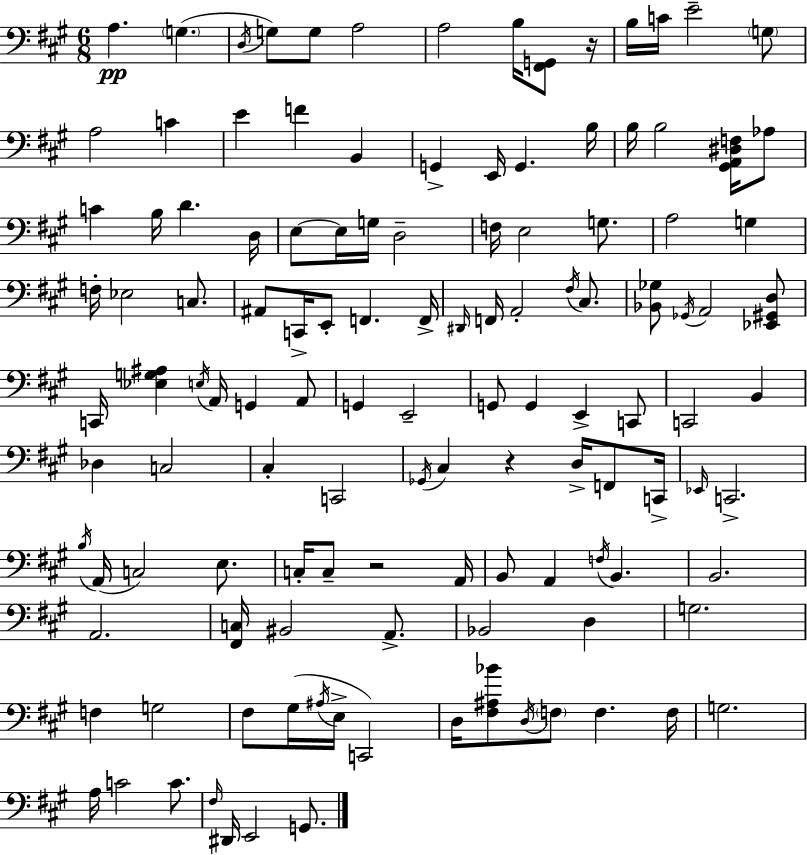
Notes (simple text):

A3/q. G3/q. {D3/s} G3/e G3/e A3/h A3/h B3/s [F#2,G2]/e R/s B3/s C4/s E4/h G3/e A3/h C4/q E4/q F4/q B2/q G2/q E2/s G2/q. B3/s B3/s B3/h [G#2,A2,D#3,F3]/s Ab3/e C4/q B3/s D4/q. D3/s E3/e E3/s G3/s D3/h F3/s E3/h G3/e. A3/h G3/q F3/s Eb3/h C3/e. A#2/e C2/s E2/e F2/q. F2/s {D#2/s} F2/s A2/h {F#3/s} C#3/e. [Bb2,Gb3]/e {Gb2/s} A2/h [Eb2,G#2,D3]/e C2/s [Eb3,G3,A#3]/q {E3/s} A2/s G2/q A2/e G2/q E2/h G2/e G2/q E2/q C2/e C2/h B2/q Db3/q C3/h C#3/q C2/h {Gb2/s} C#3/q R/q D3/s F2/e C2/s {Eb2/s} C2/h. {B3/s} A2/s C3/h E3/e. C3/s C3/e R/h A2/s B2/e A2/q {F3/s} B2/q. B2/h. A2/h. [F#2,C3]/s B#2/h A2/e. Bb2/h D3/q G3/h. F3/q G3/h F#3/e G#3/s {A#3/s} E3/s C2/h D3/s [F#3,A#3,Bb4]/e {D3/s} F3/e F3/q. F3/s G3/h. A3/s C4/h C4/e. {F#3/s} D#2/s E2/h G2/e.